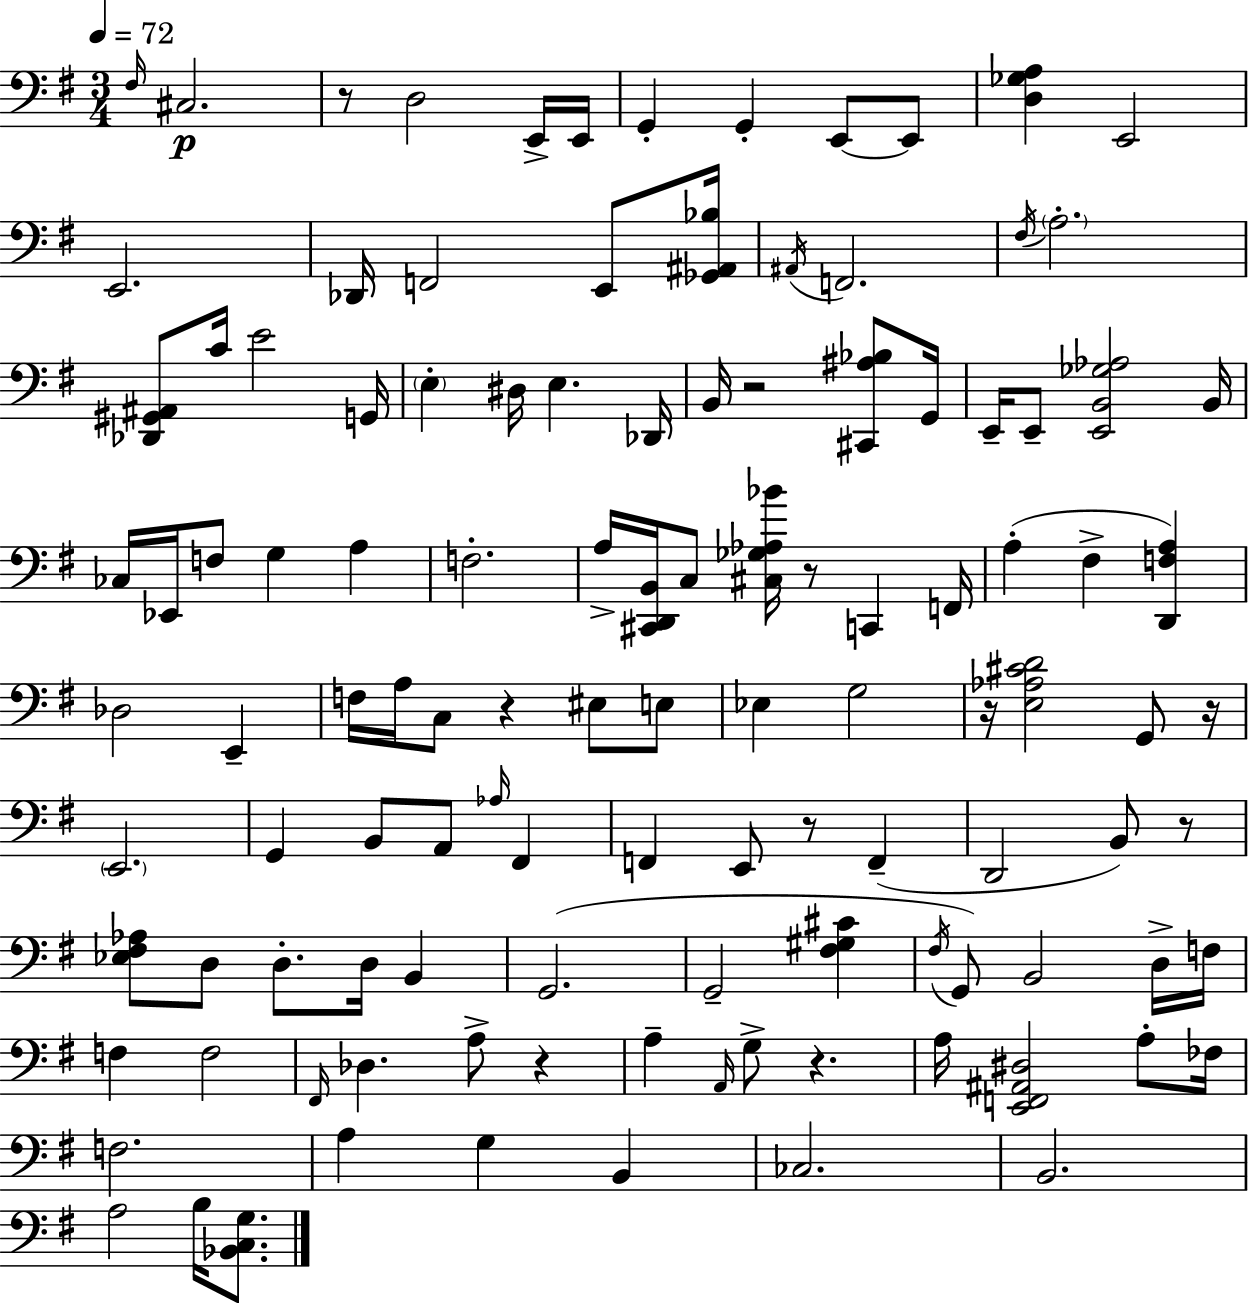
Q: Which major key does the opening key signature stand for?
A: G major